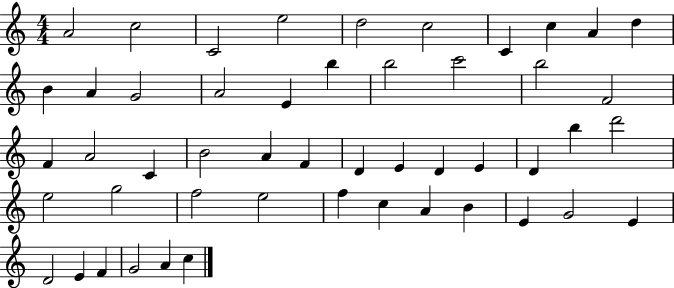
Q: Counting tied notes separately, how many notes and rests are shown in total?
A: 50